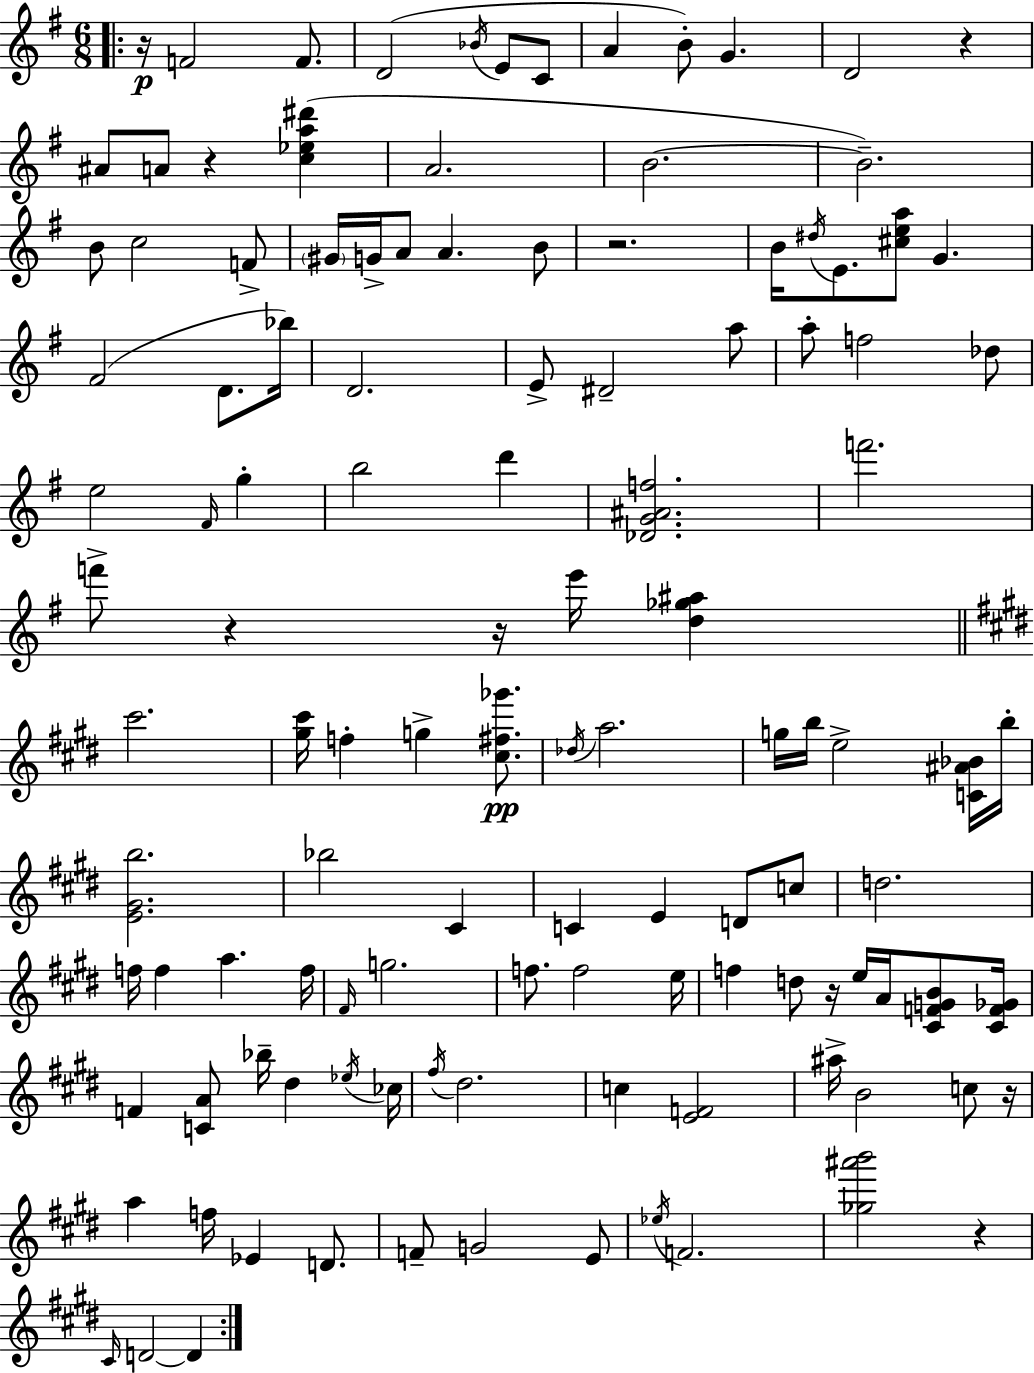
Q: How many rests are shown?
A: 9